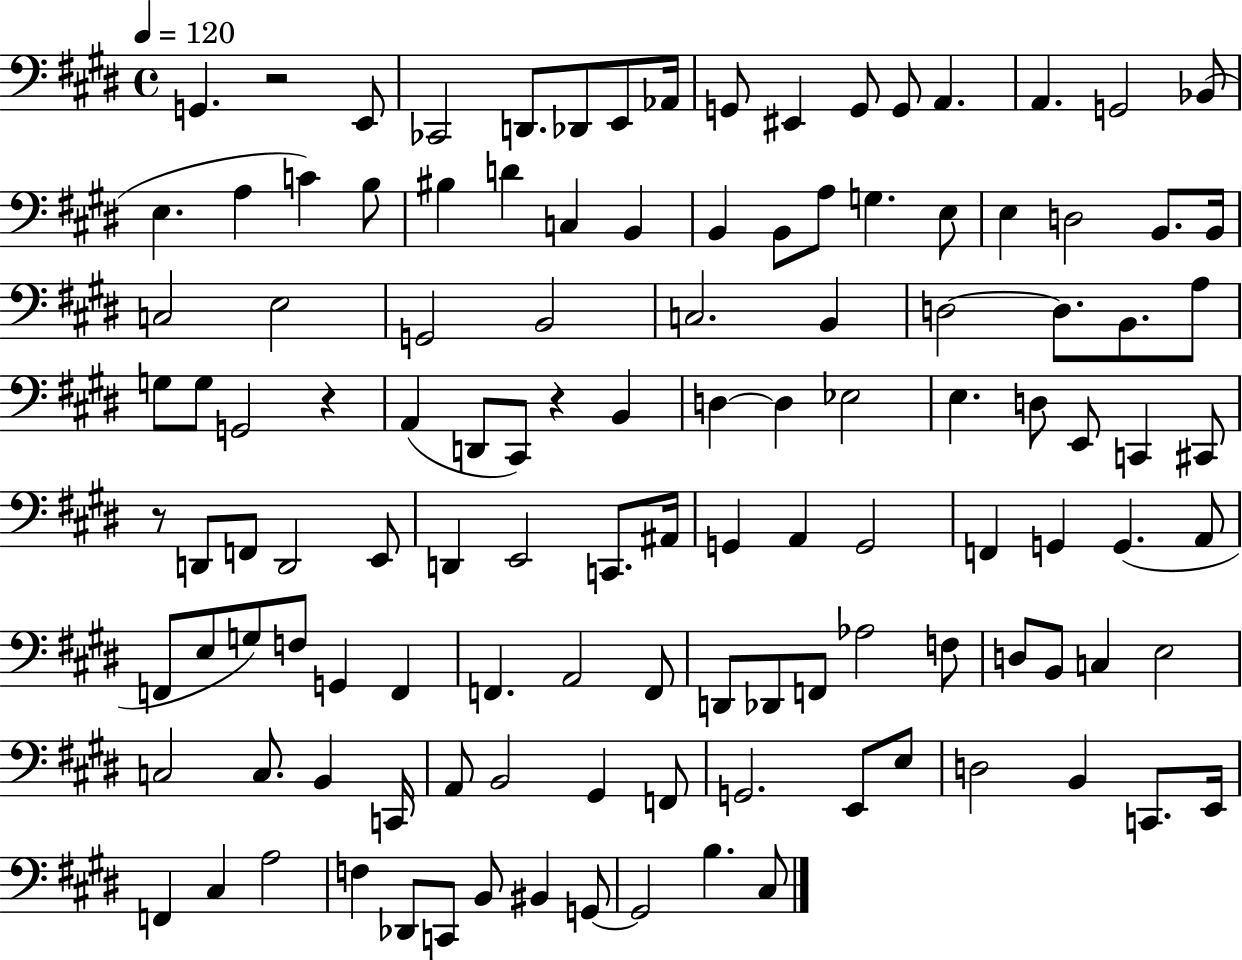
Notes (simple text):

G2/q. R/h E2/e Cb2/h D2/e. Db2/e E2/e Ab2/s G2/e E#2/q G2/e G2/e A2/q. A2/q. G2/h Bb2/e E3/q. A3/q C4/q B3/e B#3/q D4/q C3/q B2/q B2/q B2/e A3/e G3/q. E3/e E3/q D3/h B2/e. B2/s C3/h E3/h G2/h B2/h C3/h. B2/q D3/h D3/e. B2/e. A3/e G3/e G3/e G2/h R/q A2/q D2/e C#2/e R/q B2/q D3/q D3/q Eb3/h E3/q. D3/e E2/e C2/q C#2/e R/e D2/e F2/e D2/h E2/e D2/q E2/h C2/e. A#2/s G2/q A2/q G2/h F2/q G2/q G2/q. A2/e F2/e E3/e G3/e F3/e G2/q F2/q F2/q. A2/h F2/e D2/e Db2/e F2/e Ab3/h F3/e D3/e B2/e C3/q E3/h C3/h C3/e. B2/q C2/s A2/e B2/h G#2/q F2/e G2/h. E2/e E3/e D3/h B2/q C2/e. E2/s F2/q C#3/q A3/h F3/q Db2/e C2/e B2/e B#2/q G2/e G2/h B3/q. C#3/e